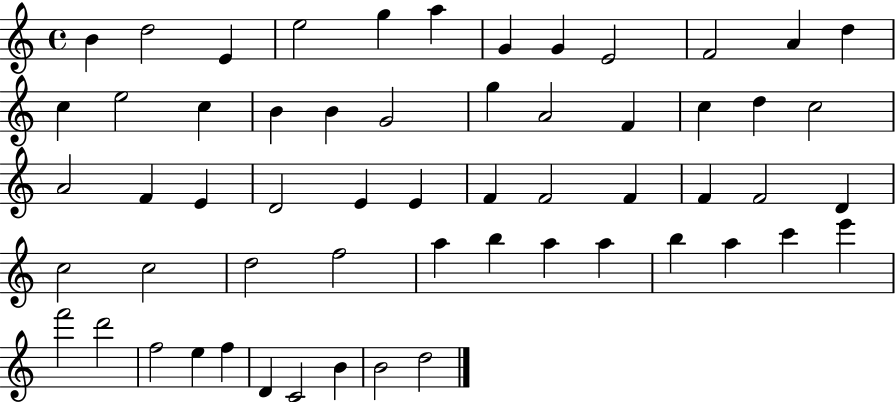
B4/q D5/h E4/q E5/h G5/q A5/q G4/q G4/q E4/h F4/h A4/q D5/q C5/q E5/h C5/q B4/q B4/q G4/h G5/q A4/h F4/q C5/q D5/q C5/h A4/h F4/q E4/q D4/h E4/q E4/q F4/q F4/h F4/q F4/q F4/h D4/q C5/h C5/h D5/h F5/h A5/q B5/q A5/q A5/q B5/q A5/q C6/q E6/q F6/h D6/h F5/h E5/q F5/q D4/q C4/h B4/q B4/h D5/h